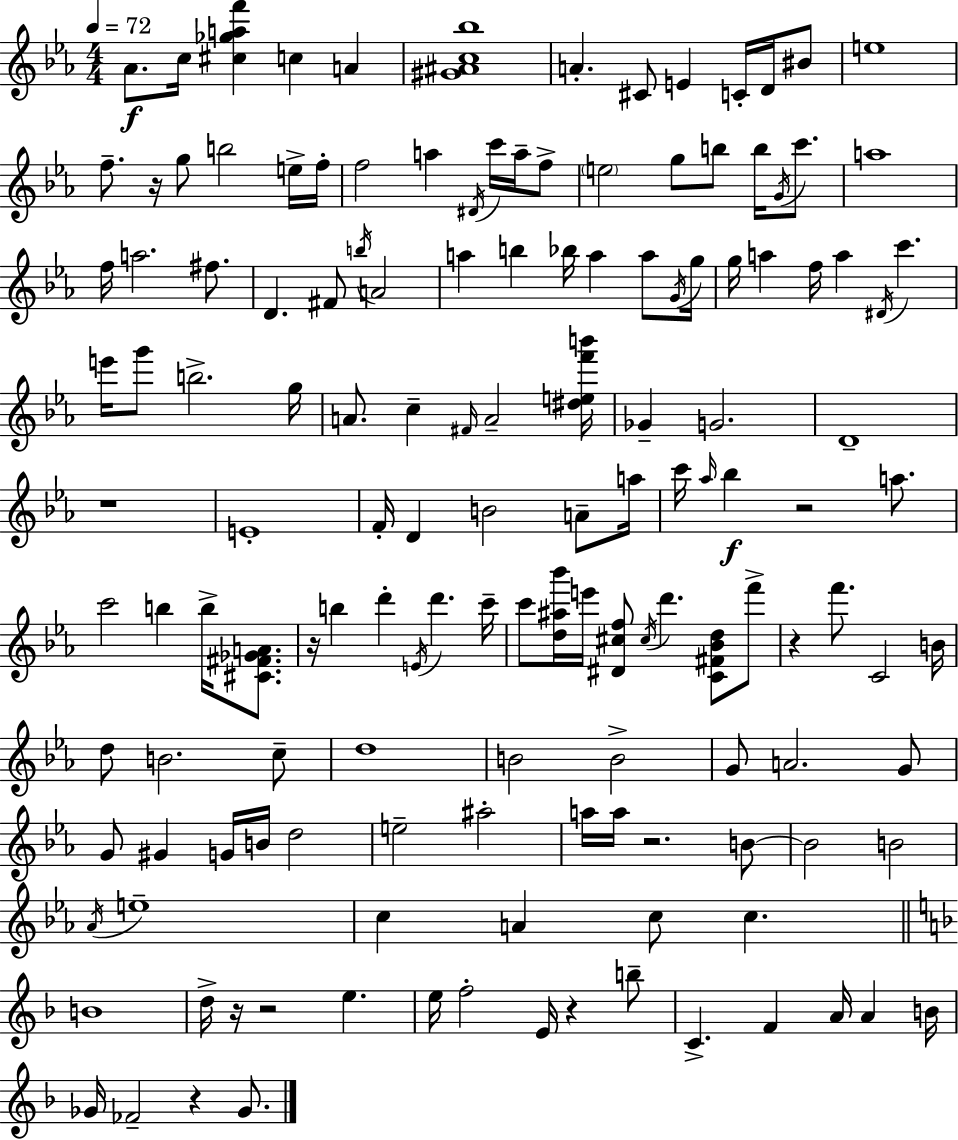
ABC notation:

X:1
T:
M:4/4
L:1/8
Q:1/4=72
K:Eb
!f!A3/2 c/2 [^c_g=af']2 =c2 =A2 | [^G^Acb]8 | .=A3 ^C =E2 .=C/2 D/2 ^B | =e8 |
!tenuto!f3/2 z/2 g =b4 !accent!=e/2 .f/2 | f4 =a2 {/^D/2} c'/2 !tenuto!=a/2 !accent!f | =e4 g =b =b/2 {/G/2} c'3/2 | =a8 |
f/2 =a6 ^f3/2 | D3 ^F {/=b/2} =A4 | =a2 =b2 _b/2 =a2 =a {/G/2} g/2 | g/2 =a2 f/2 =a2 {/^D/2} c'3 |
=e'/2 g' !accent!=b6 g/2 | =A3/2 !tenuto!c2 {^F/2} !tenuto!=A4 [^d=e=f'=b']/2 | !tenuto!_G2 =G6 | !tenuto!D8 |
z8 | .=E8 | .F/2 D2 =B4 !tenuto!=A =a/2 | c'/2 {a/2} !f!b2 z4 =a3/2 |
c'4 =b2 !accent!=b/2 [^C^F_G=A]3/2 | z/2 =b2 .d'2 {/=E/2} d'3 !tenuto!c'/2 | c' [d^ab']/2 =e'/2 [^D^cf] {/^c/2} =d'3 [=C^FB=d] !accent!=f' | z2 f'3/2 C4 =B/2 |
d =B6 !tenuto!c | d8 | =B4 !accent!=B4 | G =A6 G |
G ^G2 =G/2 =B/2 d4 | !tenuto!=e4 .^a4 | =a/2 =a/2 z6 =B- | =B4 =B4 |
{/A/2} !tenuto!=e8 | c2 =A2 c c3 ||
K:Dm
=B8 | !accent!d/2 z/2 z4 e3 | e/2 .f4 E/2 z2 !tenuto!=b | !accent!C3 F2 A/2 A2 =B/2 |
_G/2 !tenuto!_F4 z2 _G3/2 |]